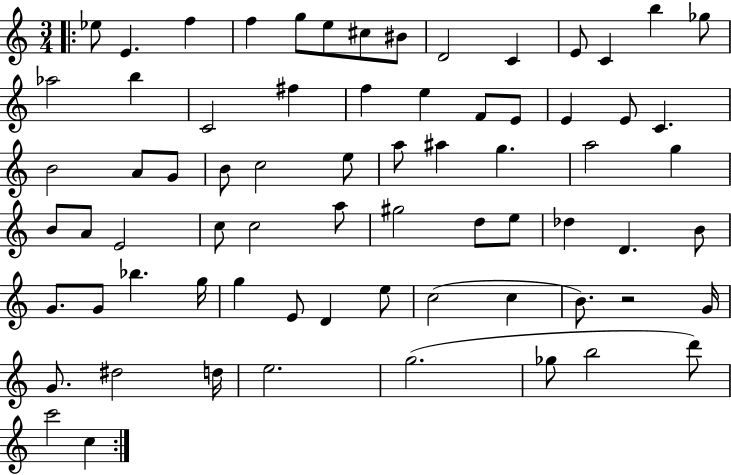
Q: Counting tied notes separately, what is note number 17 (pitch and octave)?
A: C4